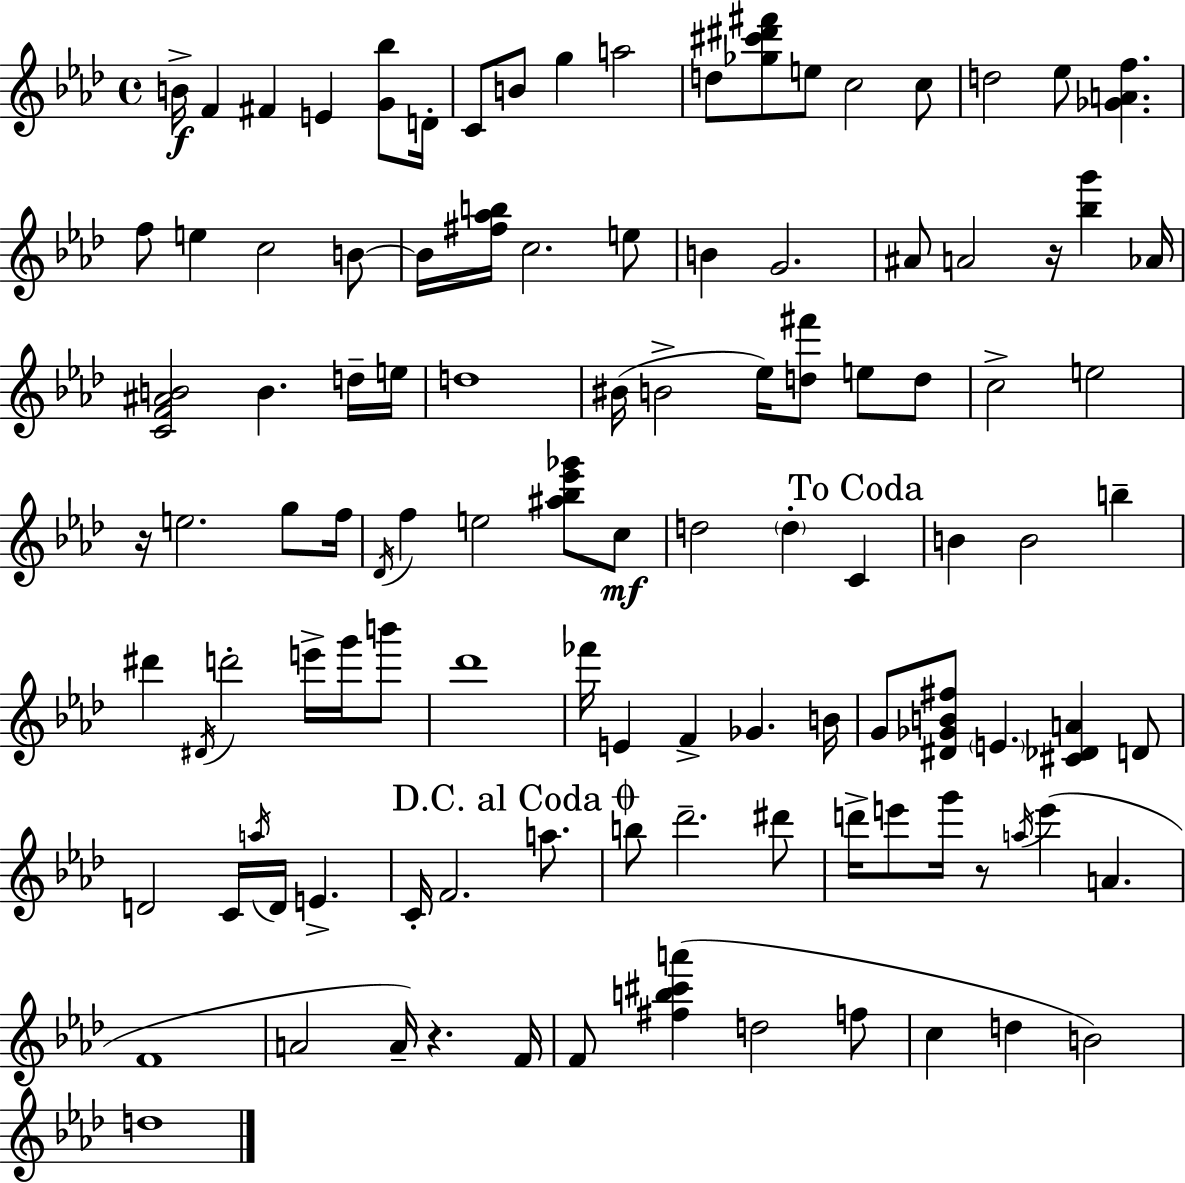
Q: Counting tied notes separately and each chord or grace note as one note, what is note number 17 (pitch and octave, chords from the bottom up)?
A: Eb5